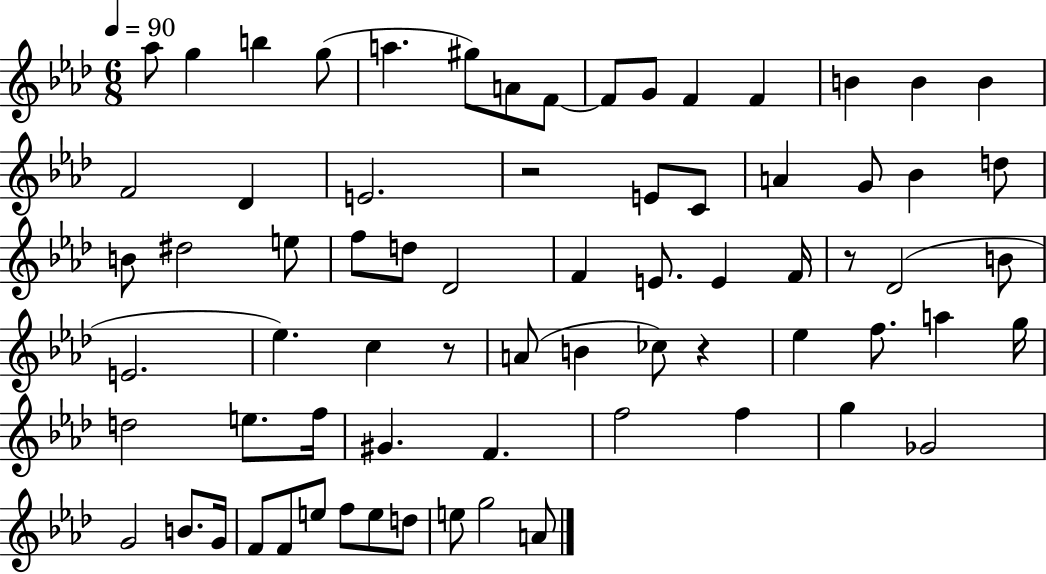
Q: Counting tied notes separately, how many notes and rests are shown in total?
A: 71